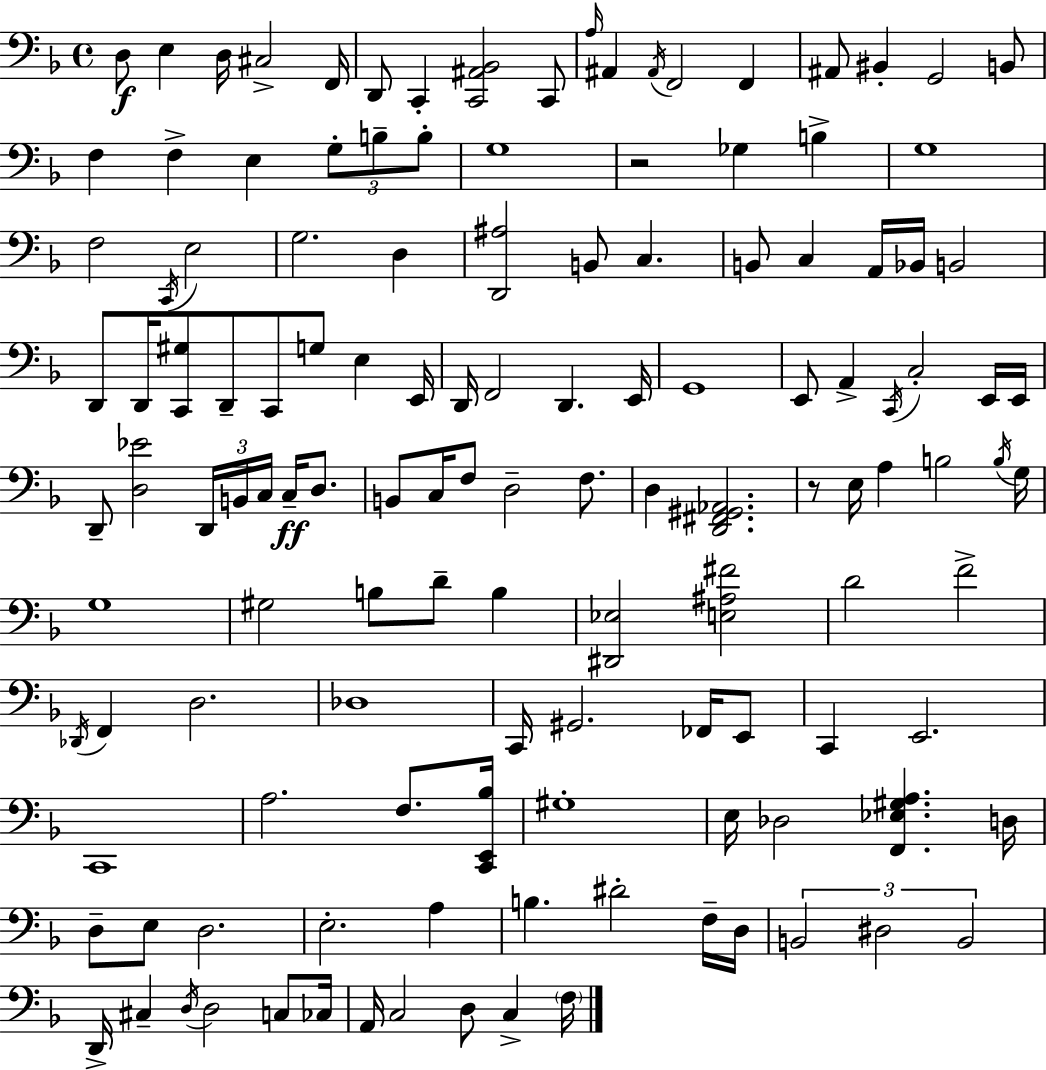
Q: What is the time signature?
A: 4/4